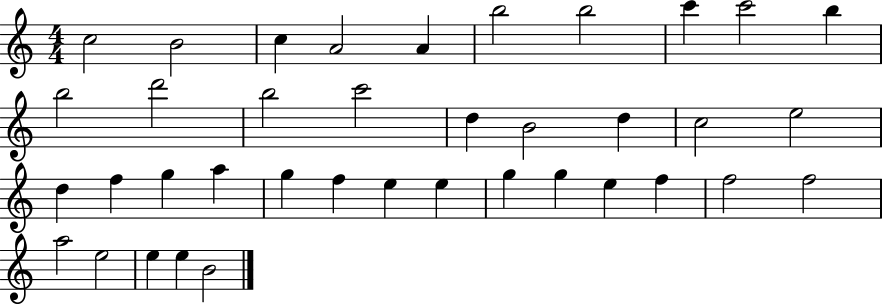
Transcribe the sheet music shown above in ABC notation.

X:1
T:
M:4/4
L:1/8
K:C
c4 B4 | c2 A4 A2 | b4 b4 | c'2 c'4 b2 |
b4 d'4 | b4 c'4 | d2 B4 d2 | c4 e4 |
d2 f2 g2 a2 | g2 f2 e2 e2 | g2 g2 e2 f2 | f4 f4 |
a4 e4 | e2 e2 B4 |]